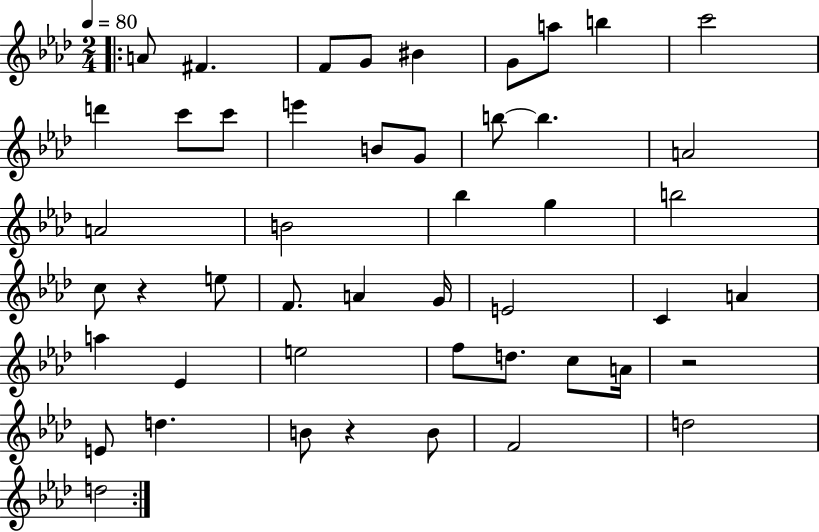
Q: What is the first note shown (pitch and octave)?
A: A4